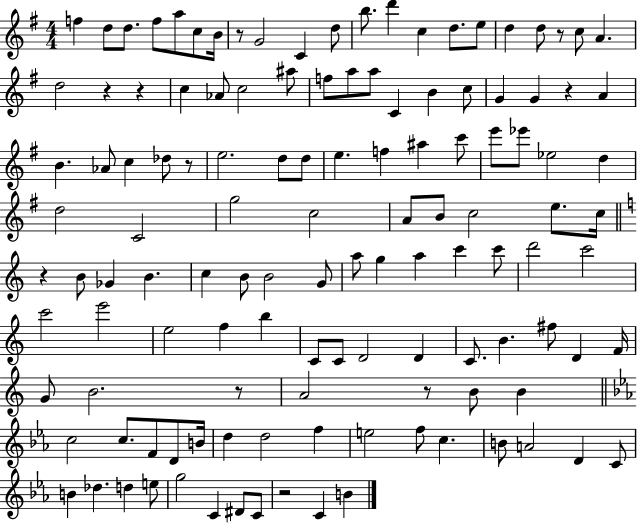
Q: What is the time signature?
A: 4/4